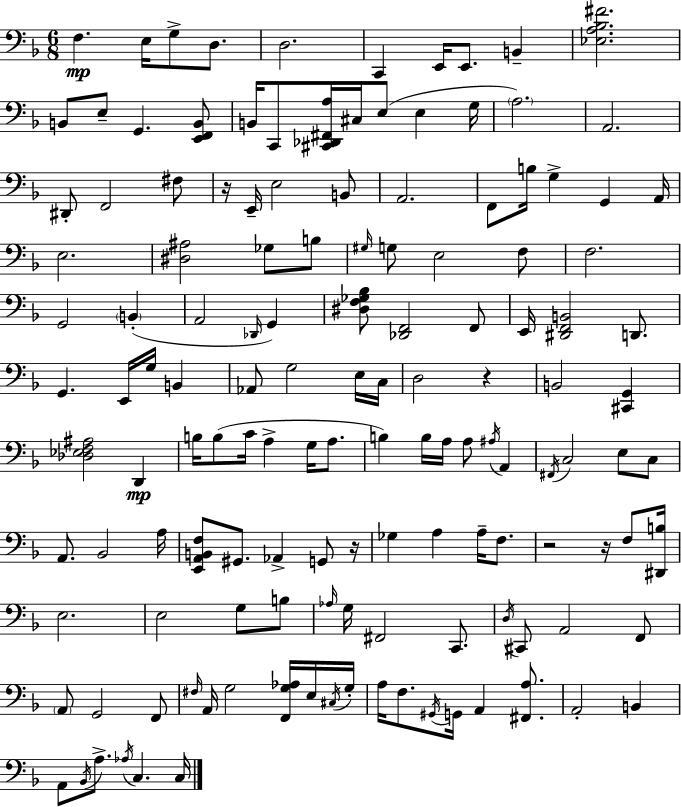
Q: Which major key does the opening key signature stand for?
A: F major